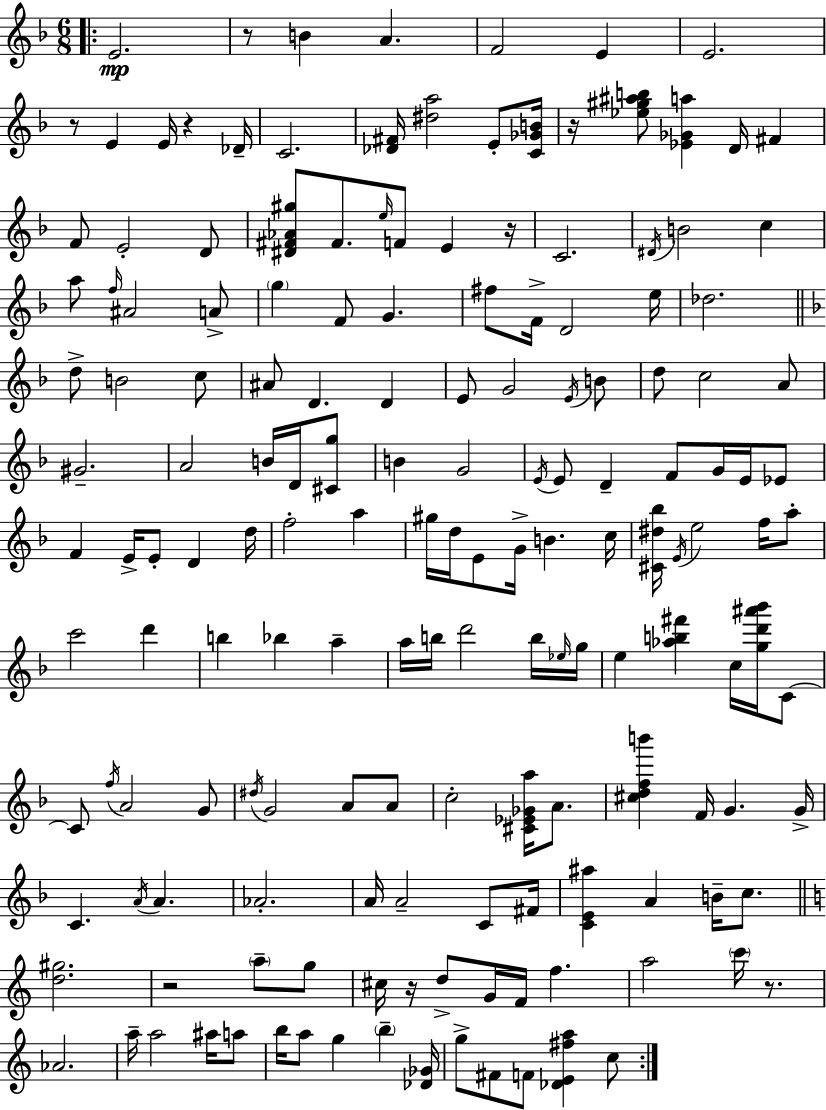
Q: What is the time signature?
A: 6/8